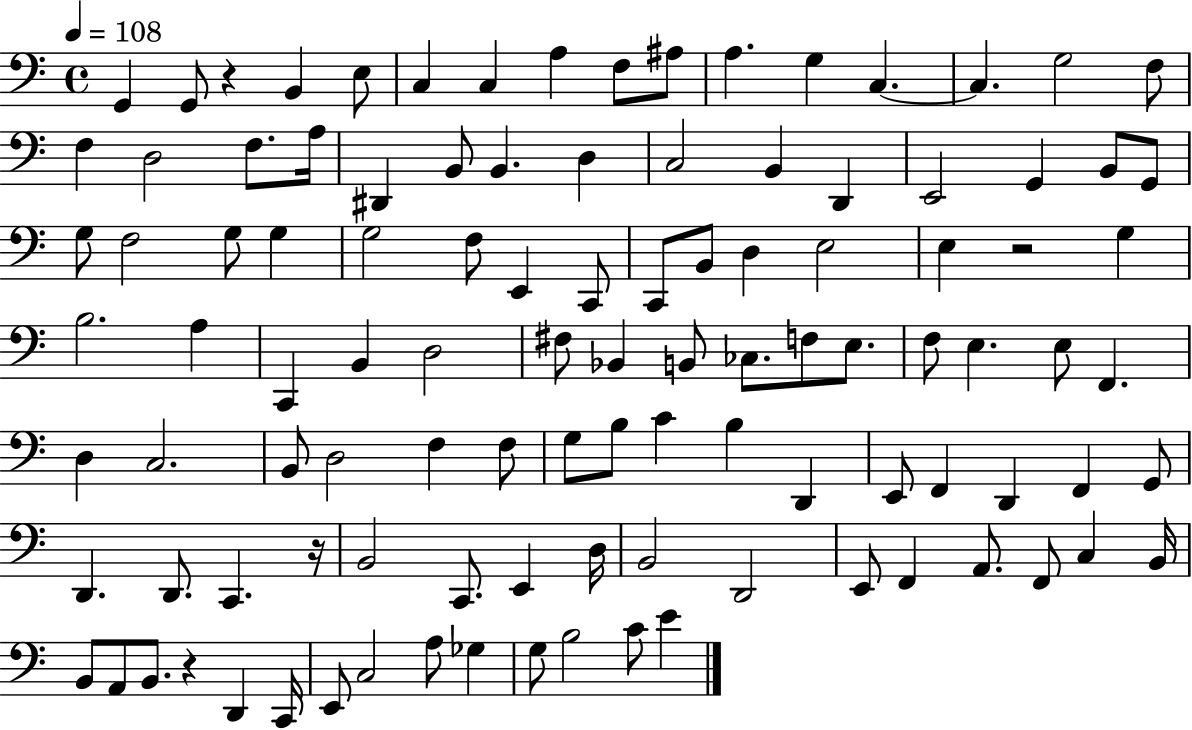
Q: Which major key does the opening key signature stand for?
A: C major